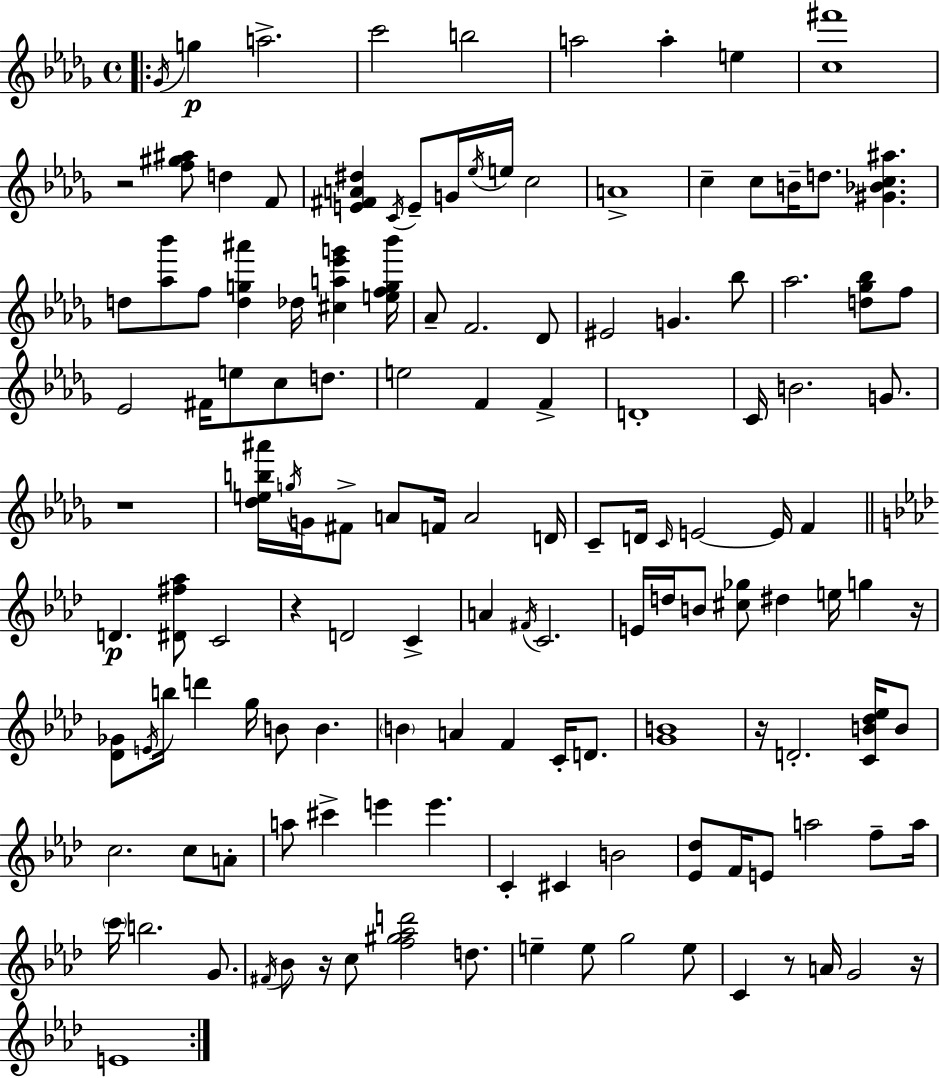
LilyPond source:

{
  \clef treble
  \time 4/4
  \defaultTimeSignature
  \key bes \minor
  \repeat volta 2 { \bar ".|:" \acciaccatura { ges'16 }\p g''4 a''2.-> | c'''2 b''2 | a''2 a''4-. e''4 | <c'' fis'''>1 | \break r2 <f'' gis'' ais''>8 d''4 f'8 | <e' fis' a' dis''>4 \acciaccatura { c'16 } e'8-- g'16 \acciaccatura { ees''16 } e''16 c''2 | a'1-> | c''4-- c''8 b'16-- d''8. <gis' bes' c'' ais''>4. | \break d''8 <aes'' bes'''>8 f''8 <d'' g'' ais'''>4 des''16 <cis'' a'' ees''' g'''>4 <e'' f'' g'' bes'''>16 | aes'8-- f'2. des'8 | eis'2 g'4. bes''8 | aes''2. <d'' ges'' bes''>8 f''8 | \break ees'2 fis'16 e''8 c''8 d''8. | e''2 f'4 f'4-> | d'1-. | c'16 b'2. g'8. | \break r1 | <des'' e'' b'' ais'''>16 \acciaccatura { g''16 } g'16 fis'8-> a'8 f'16 a'2 d'16 | c'8-- d'16 \grace { c'16 } e'2~ e'16 f'4 | \bar "||" \break \key aes \major d'4.\p <dis' fis'' aes''>8 c'2 | r4 d'2 c'4-> | a'4 \acciaccatura { fis'16 } c'2. | e'16 d''16 b'8 <cis'' ges''>8 dis''4 e''16 g''4 r16 | \break <des' ges'>8 \acciaccatura { e'16 } b''16 d'''4 g''16 b'8 b'4. | \parenthesize b'4 a'4 f'4 c'16-. d'8. | <g' b'>1 | r16 d'2.-. <c' b' des'' ees''>16 b'8 | \break c''2. c''8 a'8-. | a''8 cis'''4-> e'''4 e'''4. | c'4-. cis'4 b'2 | <ees' des''>8 f'16 e'8 a''2 f''8-- a''16 | \break \parenthesize c'''16 b''2. g'8. | \acciaccatura { fis'16 } bes'8 r16 c''8 <f'' gis'' aes'' d'''>2 d''8. | e''4-- e''8 g''2 e''8 | c'4 r8 a'16 g'2 r16 | \break e'1 | }
}